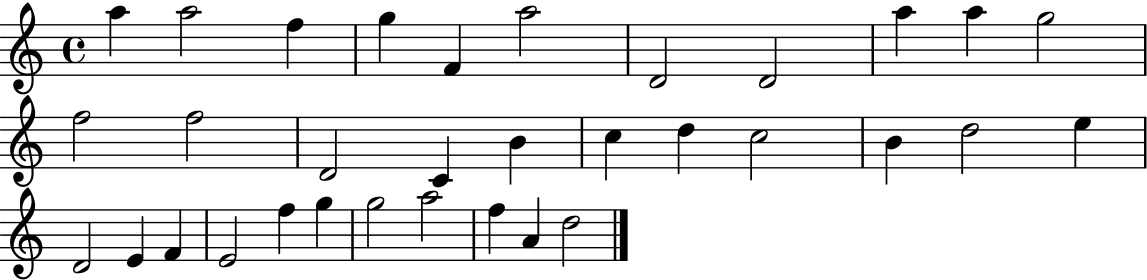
{
  \clef treble
  \time 4/4
  \defaultTimeSignature
  \key c \major
  a''4 a''2 f''4 | g''4 f'4 a''2 | d'2 d'2 | a''4 a''4 g''2 | \break f''2 f''2 | d'2 c'4 b'4 | c''4 d''4 c''2 | b'4 d''2 e''4 | \break d'2 e'4 f'4 | e'2 f''4 g''4 | g''2 a''2 | f''4 a'4 d''2 | \break \bar "|."
}